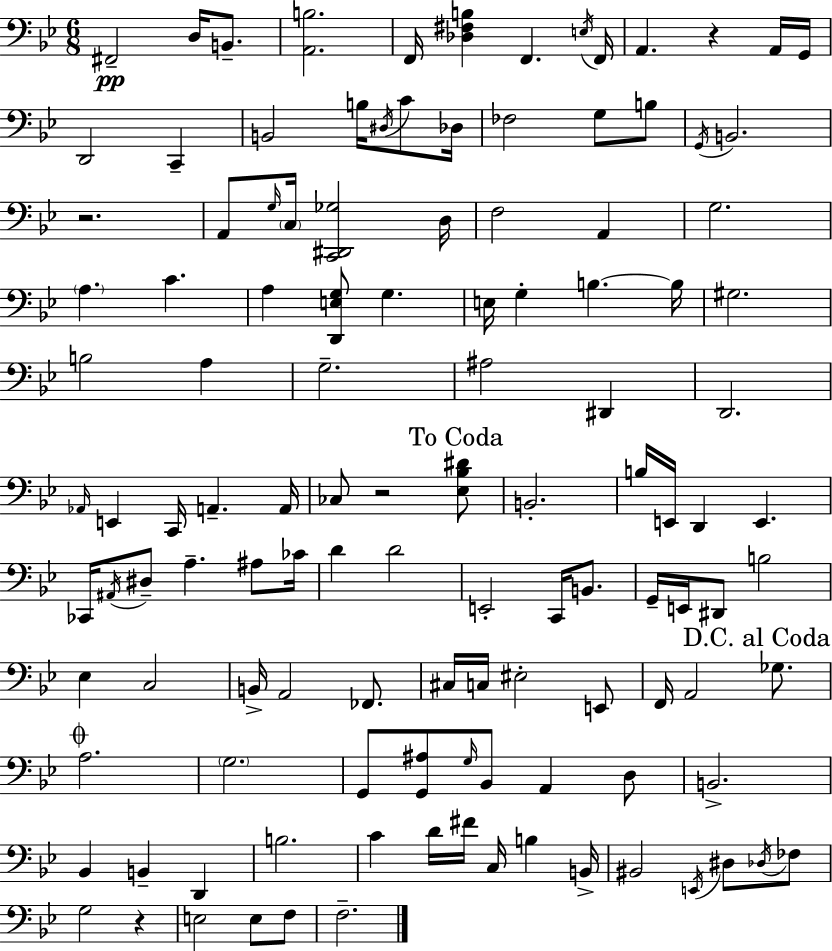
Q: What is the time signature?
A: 6/8